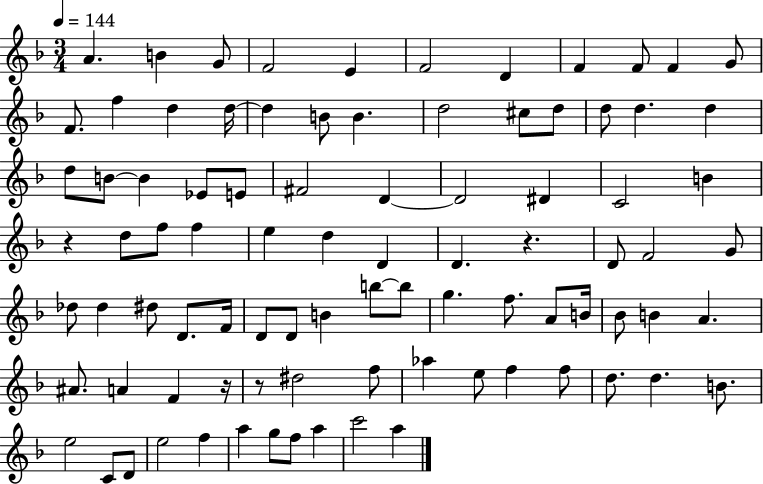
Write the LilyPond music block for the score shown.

{
  \clef treble
  \numericTimeSignature
  \time 3/4
  \key f \major
  \tempo 4 = 144
  a'4. b'4 g'8 | f'2 e'4 | f'2 d'4 | f'4 f'8 f'4 g'8 | \break f'8. f''4 d''4 d''16~ | d''4 b'8 b'4. | d''2 cis''8 d''8 | d''8 d''4. d''4 | \break d''8 b'8~ b'4 ees'8 e'8 | fis'2 d'4~ | d'2 dis'4 | c'2 b'4 | \break r4 d''8 f''8 f''4 | e''4 d''4 d'4 | d'4. r4. | d'8 f'2 g'8 | \break des''8 des''4 dis''8 d'8. f'16 | d'8 d'8 b'4 b''8~ b''8 | g''4. f''8. a'8 b'16 | bes'8 b'4 a'4. | \break ais'8. a'4 f'4 r16 | r8 dis''2 f''8 | aes''4 e''8 f''4 f''8 | d''8. d''4. b'8. | \break e''2 c'8 d'8 | e''2 f''4 | a''4 g''8 f''8 a''4 | c'''2 a''4 | \break \bar "|."
}